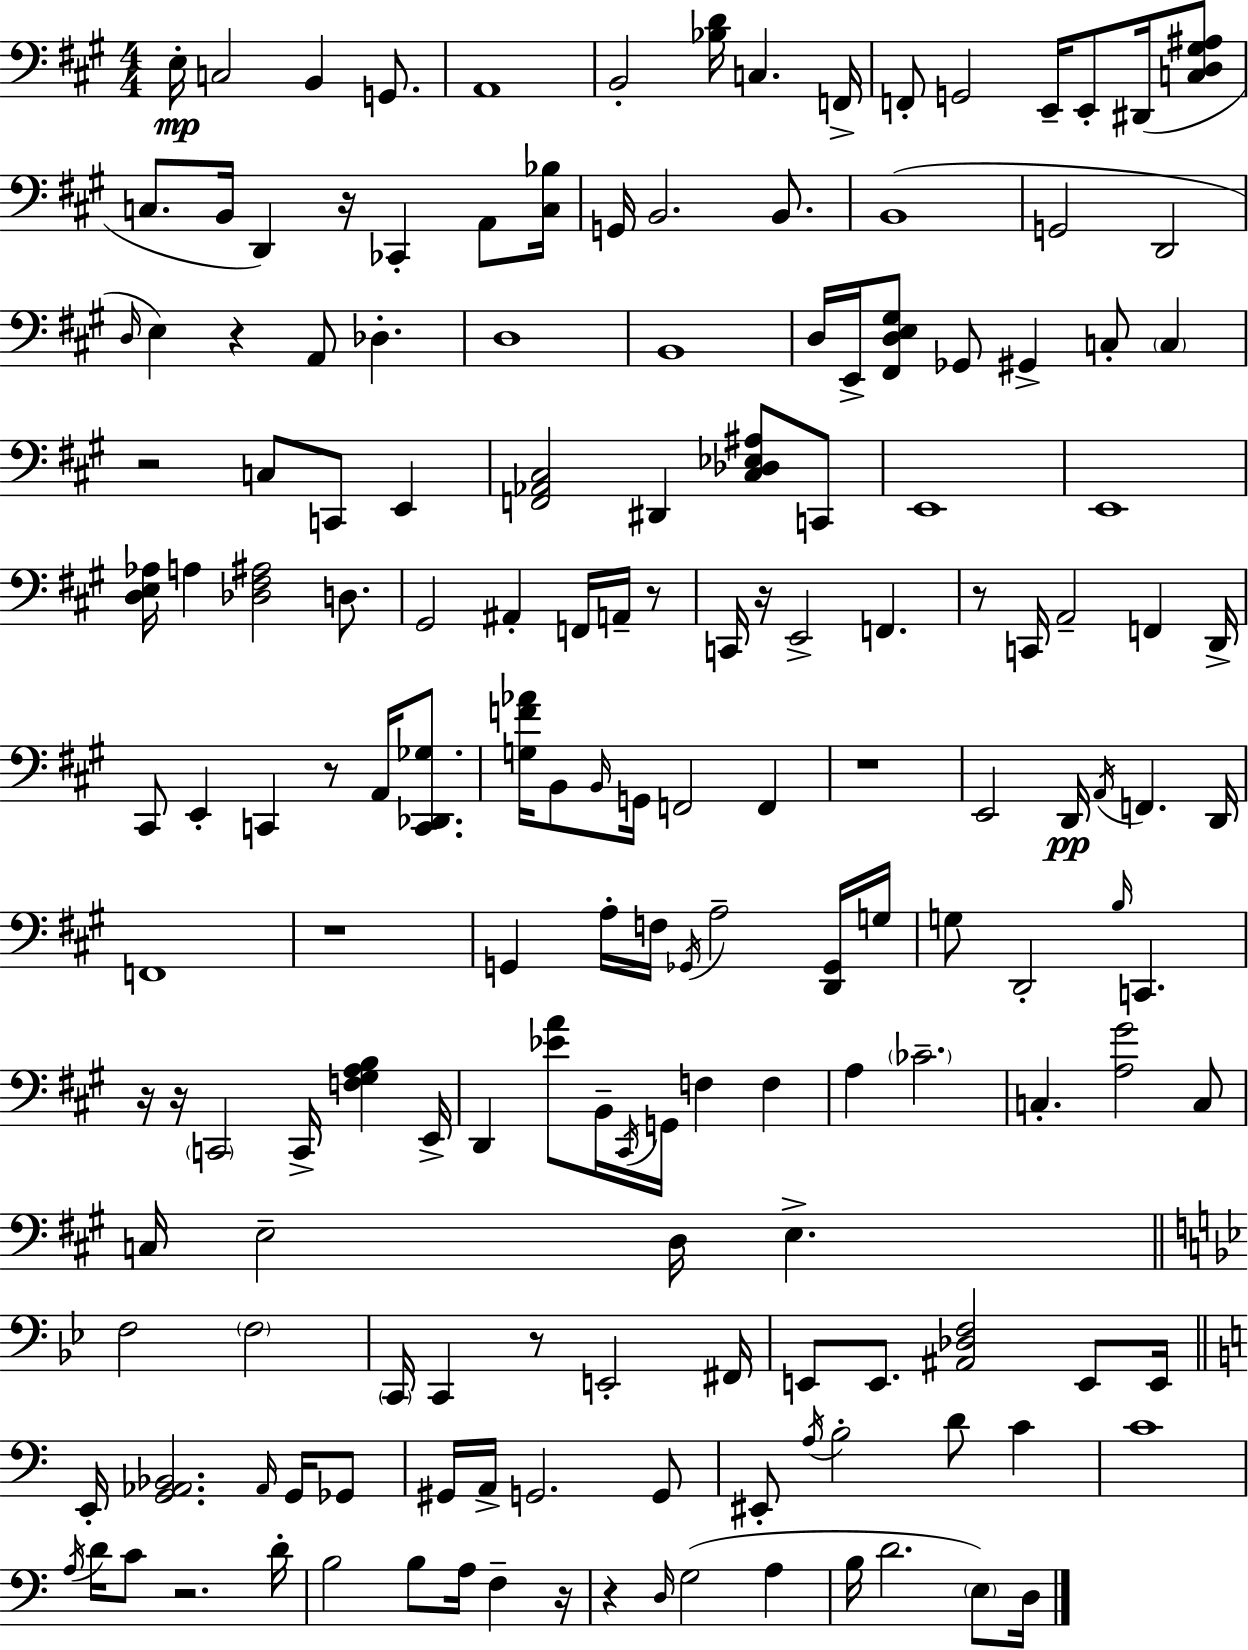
E3/s C3/h B2/q G2/e. A2/w B2/h [Bb3,D4]/s C3/q. F2/s F2/e G2/h E2/s E2/e D#2/s [C3,D3,G#3,A#3]/e C3/e. B2/s D2/q R/s Cb2/q A2/e [C3,Bb3]/s G2/s B2/h. B2/e. B2/w G2/h D2/h {D3/s} E3/q R/q A2/e Db3/q. D3/w B2/w D3/s E2/s [F#2,D3,E3,G#3]/e Gb2/e G#2/q C3/e C3/q R/h C3/e C2/e E2/q [F2,Ab2,C#3]/h D#2/q [C#3,Db3,Eb3,A#3]/e C2/e E2/w E2/w [D3,E3,Ab3]/s A3/q [Db3,F#3,A#3]/h D3/e. G#2/h A#2/q F2/s A2/s R/e C2/s R/s E2/h F2/q. R/e C2/s A2/h F2/q D2/s C#2/e E2/q C2/q R/e A2/s [C2,Db2,Gb3]/e. [G3,F4,Ab4]/s B2/e {B2/s} G2/s F2/h F2/q R/w E2/h D2/s {A2/s} F2/q. D2/s F2/w R/w G2/q A3/s F3/s {Gb2/s} A3/h [D2,Gb2]/s G3/s G3/e D2/h {B3/s} C2/q. R/s R/s C2/h C2/s [F3,G#3,A3,B3]/q E2/s D2/q [Eb4,A4]/e B2/s {C#2/s} G2/s F3/q F3/q A3/q Cb4/h. C3/q. [A3,G#4]/h C3/e C3/s E3/h D3/s E3/q. F3/h F3/h C2/s C2/q R/e E2/h F#2/s E2/e E2/e. [A#2,Db3,F3]/h E2/e E2/s E2/s [G2,Ab2,Bb2]/h. {Ab2/s} G2/s Gb2/e G#2/s A2/s G2/h. G2/e E#2/e {A3/s} B3/h D4/e C4/q C4/w {A3/s} D4/s C4/e R/h. D4/s B3/h B3/e A3/s F3/q R/s R/q {D3/s} G3/h A3/q B3/s D4/h. E3/e D3/s